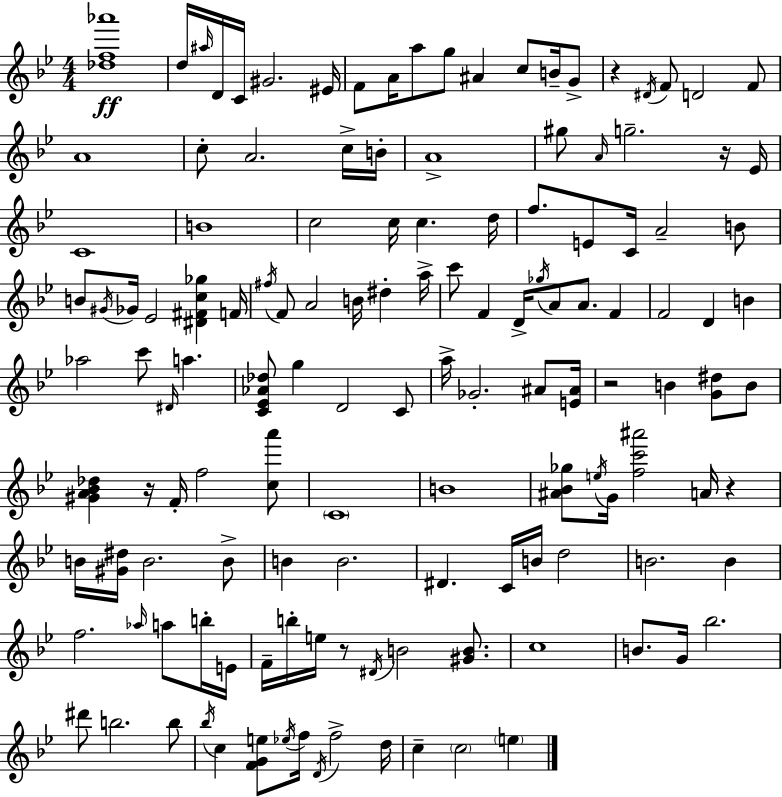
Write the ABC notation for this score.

X:1
T:
M:4/4
L:1/8
K:Gm
!ff![_df_a']8 | d/2 {^a/2} D/2 C/2 ^G6 ^E/2 | F A/2 a g ^A2 c !tenuto!=B/2 !accent!G | z2 {/^D/2} F =D4 F |
A8 | .c A6 !accent!c/2 .=B/2 | !accent!A8 | ^g {A/2} !tenuto!=g6 z/2 E/2 |
C8 | =B8 | c4 c/2 c3 d/2 | f3/2 =E C/2 !tenuto!A4 =B |
=B {/^G/2} _G/2 E4 [^D^Fc_g]2 =F/2 | {/^f/2} =F A4 =B/2 .^d2 !accent!a/2 | c' F2 !accent!D/2 {/_g/2} A A3/2 F2 | F4 D2 =B2 |
_a4 c' {^D/2} =a3 | [CE_A_d] g2 =D4 C | !accent!a/2 ._G6 ^A [=E^A]/2 | z4 =B2 [G^d] =B |
[^GAB_d]2 z/2 .F/2 f4 [ca'] | C8 | =B8 | [^AB_g] {/=e/2} =G/2 [fc'^a']4 =A/2 z2 |
=B/2 [^G^d]/2 =B6 !accent!=B | =B2 =B6 | ^D3 C/2 =B/2 =d4 | =B6 =B2 |
f6 {_a/2} =a .=b/2 =E/2 | !tenuto!F/2 .=b/2 =e/2 z {/^D/2} =B4 [^G=B]3/2 | c8 | =B3/2 G/2 _b6 |
^d' =b6 =b | {/b/2} c2 [FG=e] {/_e/2} f/2 {/D/2} !accent!f4 d/2 | !tenuto!c2 c4 =e2 |]